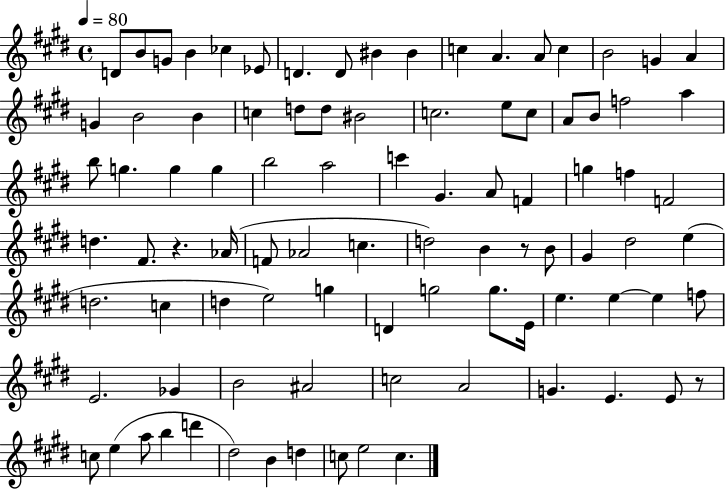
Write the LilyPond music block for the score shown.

{
  \clef treble
  \time 4/4
  \defaultTimeSignature
  \key e \major
  \tempo 4 = 80
  d'8 b'8 g'8 b'4 ces''4 ees'8 | d'4. d'8 bis'4 bis'4 | c''4 a'4. a'8 c''4 | b'2 g'4 a'4 | \break g'4 b'2 b'4 | c''4 d''8 d''8 bis'2 | c''2. e''8 c''8 | a'8 b'8 f''2 a''4 | \break b''8 g''4. g''4 g''4 | b''2 a''2 | c'''4 gis'4. a'8 f'4 | g''4 f''4 f'2 | \break d''4. fis'8. r4. aes'16( | f'8 aes'2 c''4. | d''2) b'4 r8 b'8 | gis'4 dis''2 e''4( | \break d''2. c''4 | d''4 e''2) g''4 | d'4 g''2 g''8. e'16 | e''4. e''4~ e''4 f''8 | \break e'2. ges'4 | b'2 ais'2 | c''2 a'2 | g'4. e'4. e'8 r8 | \break c''8 e''4( a''8 b''4 d'''4 | dis''2) b'4 d''4 | c''8 e''2 c''4. | \bar "|."
}